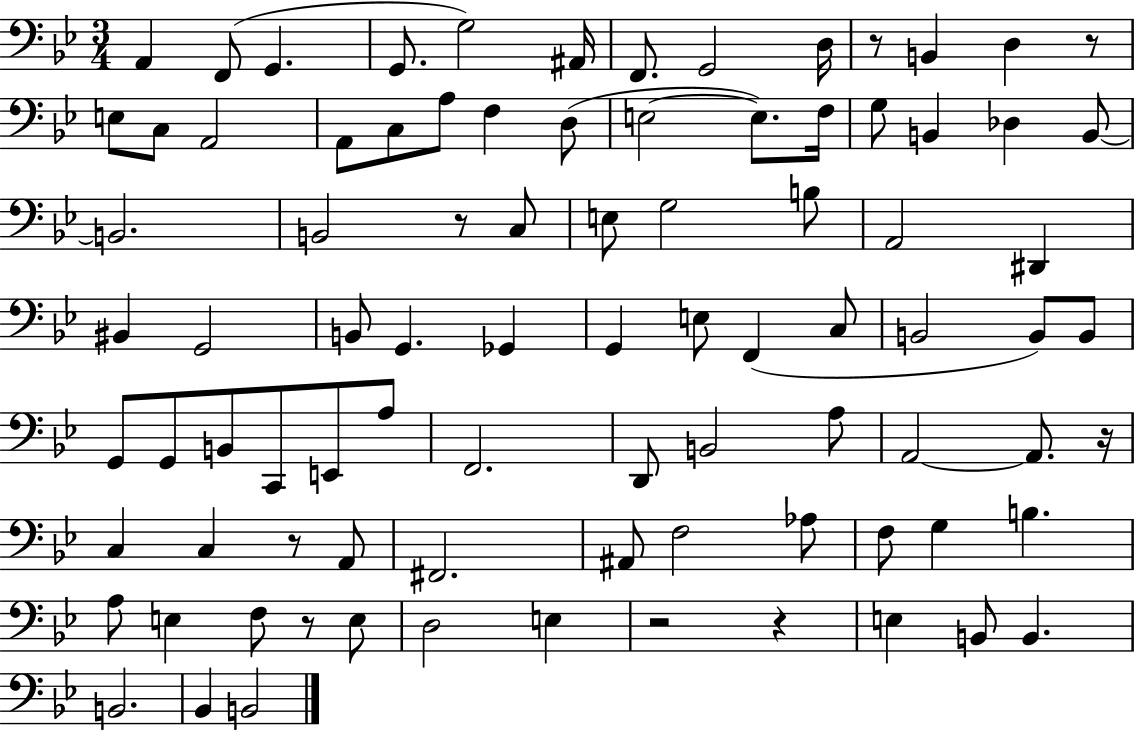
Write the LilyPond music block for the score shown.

{
  \clef bass
  \numericTimeSignature
  \time 3/4
  \key bes \major
  a,4 f,8( g,4. | g,8. g2) ais,16 | f,8. g,2 d16 | r8 b,4 d4 r8 | \break e8 c8 a,2 | a,8 c8 a8 f4 d8( | e2~ e8.) f16 | g8 b,4 des4 b,8~ | \break b,2. | b,2 r8 c8 | e8 g2 b8 | a,2 dis,4 | \break bis,4 g,2 | b,8 g,4. ges,4 | g,4 e8 f,4( c8 | b,2 b,8) b,8 | \break g,8 g,8 b,8 c,8 e,8 a8 | f,2. | d,8 b,2 a8 | a,2~ a,8. r16 | \break c4 c4 r8 a,8 | fis,2. | ais,8 f2 aes8 | f8 g4 b4. | \break a8 e4 f8 r8 e8 | d2 e4 | r2 r4 | e4 b,8 b,4. | \break b,2. | bes,4 b,2 | \bar "|."
}